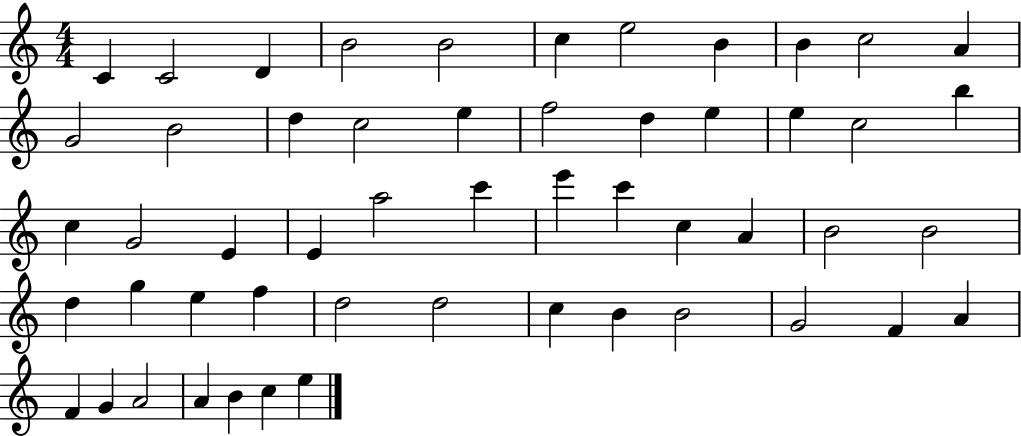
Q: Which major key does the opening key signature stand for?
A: C major